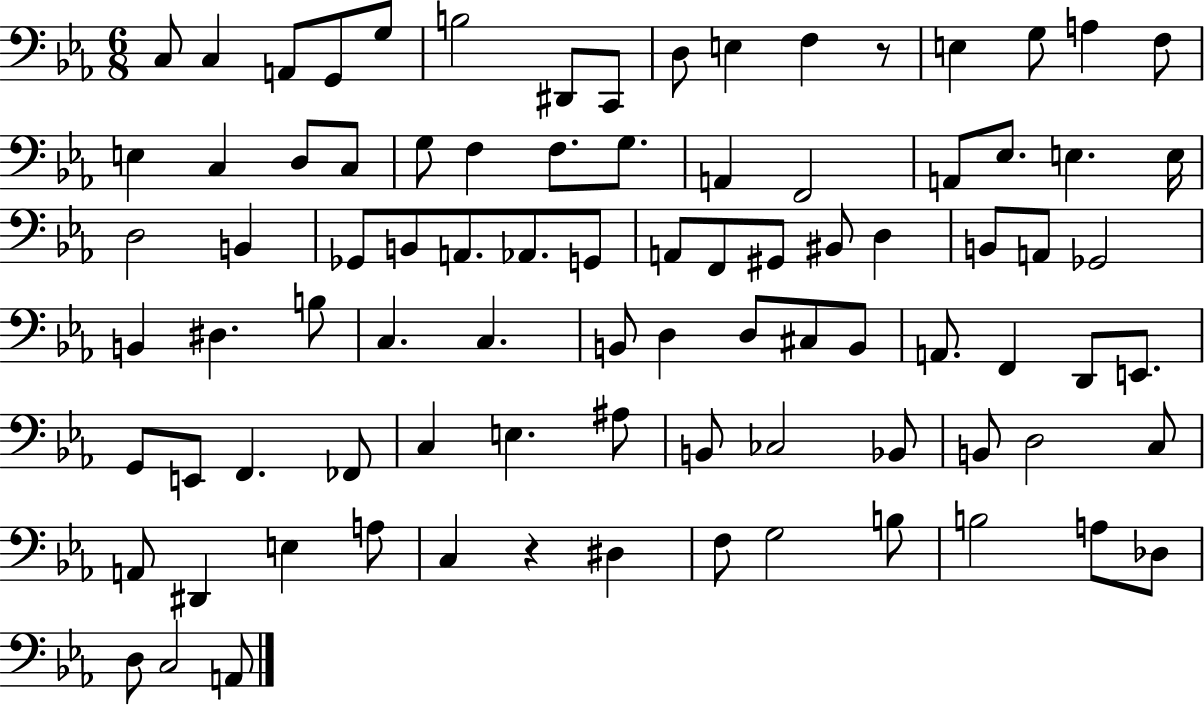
{
  \clef bass
  \numericTimeSignature
  \time 6/8
  \key ees \major
  c8 c4 a,8 g,8 g8 | b2 dis,8 c,8 | d8 e4 f4 r8 | e4 g8 a4 f8 | \break e4 c4 d8 c8 | g8 f4 f8. g8. | a,4 f,2 | a,8 ees8. e4. e16 | \break d2 b,4 | ges,8 b,8 a,8. aes,8. g,8 | a,8 f,8 gis,8 bis,8 d4 | b,8 a,8 ges,2 | \break b,4 dis4. b8 | c4. c4. | b,8 d4 d8 cis8 b,8 | a,8. f,4 d,8 e,8. | \break g,8 e,8 f,4. fes,8 | c4 e4. ais8 | b,8 ces2 bes,8 | b,8 d2 c8 | \break a,8 dis,4 e4 a8 | c4 r4 dis4 | f8 g2 b8 | b2 a8 des8 | \break d8 c2 a,8 | \bar "|."
}